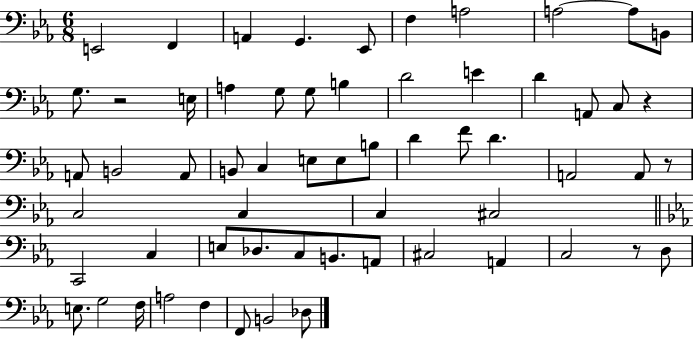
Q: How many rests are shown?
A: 4